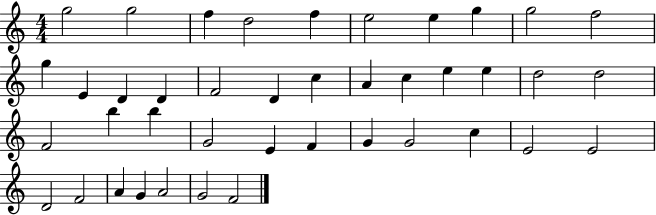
G5/h G5/h F5/q D5/h F5/q E5/h E5/q G5/q G5/h F5/h G5/q E4/q D4/q D4/q F4/h D4/q C5/q A4/q C5/q E5/q E5/q D5/h D5/h F4/h B5/q B5/q G4/h E4/q F4/q G4/q G4/h C5/q E4/h E4/h D4/h F4/h A4/q G4/q A4/h G4/h F4/h